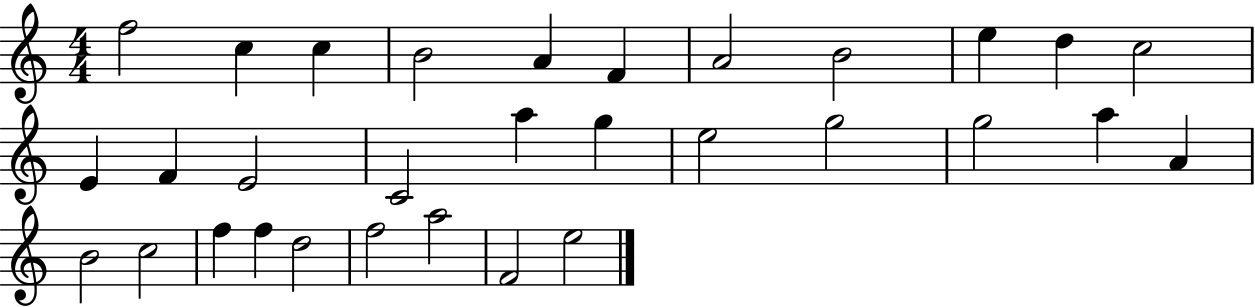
{
  \clef treble
  \numericTimeSignature
  \time 4/4
  \key c \major
  f''2 c''4 c''4 | b'2 a'4 f'4 | a'2 b'2 | e''4 d''4 c''2 | \break e'4 f'4 e'2 | c'2 a''4 g''4 | e''2 g''2 | g''2 a''4 a'4 | \break b'2 c''2 | f''4 f''4 d''2 | f''2 a''2 | f'2 e''2 | \break \bar "|."
}